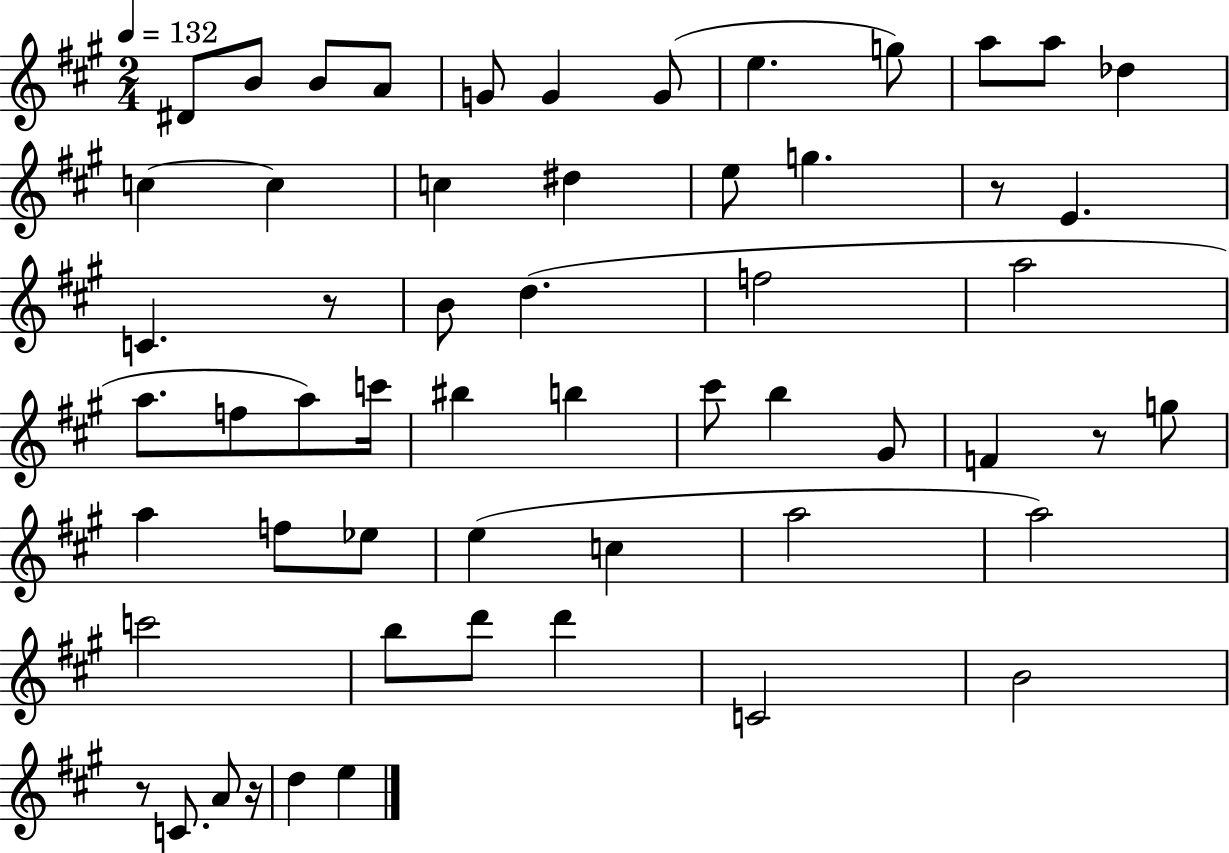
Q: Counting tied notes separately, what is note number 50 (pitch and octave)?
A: A4